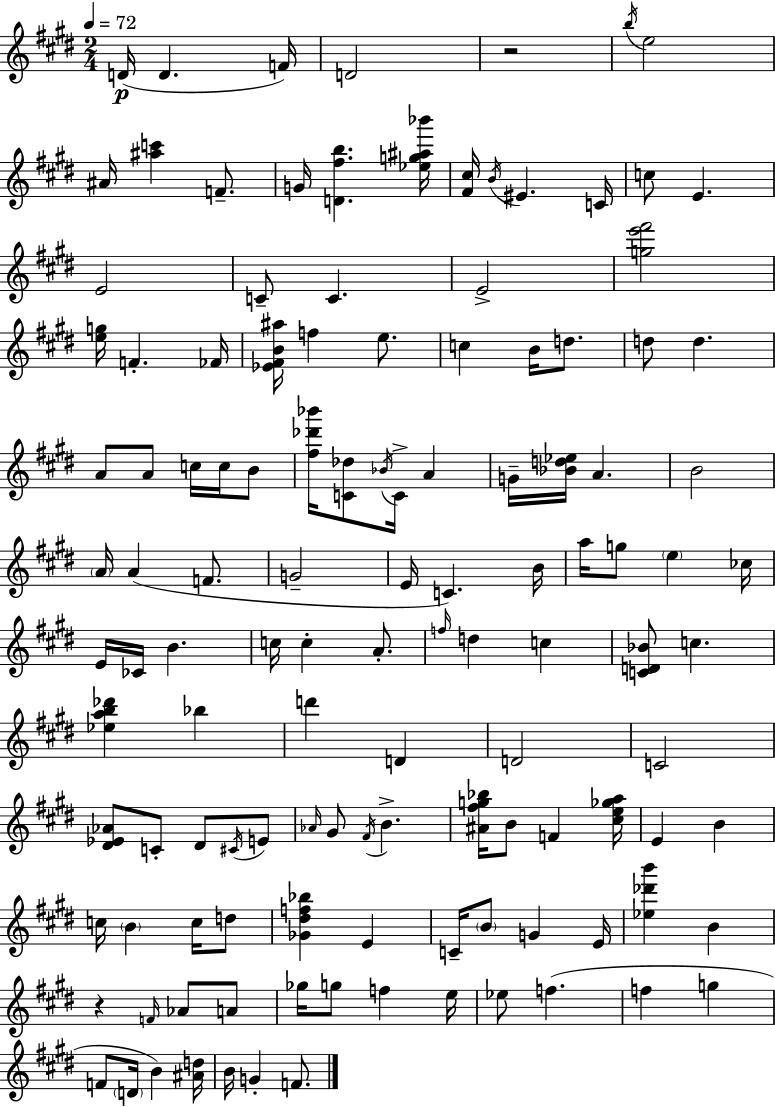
{
  \clef treble
  \numericTimeSignature
  \time 2/4
  \key e \major
  \tempo 4 = 72
  d'16(\p d'4. f'16) | d'2 | r2 | \acciaccatura { b''16 } e''2 | \break ais'16 <ais'' c'''>4 f'8.-- | g'16 <d' fis'' b''>4. <ees'' g'' ais'' bes'''>16 | <fis' cis''>16 \acciaccatura { b'16 } eis'4. c'16 | c''8 e'4. | \break e'2 | c'8-- c'4. | e'2-> | <g'' e''' fis'''>2 | \break <e'' g''>16 f'4.-. fes'16 | <ees' fis' b' ais''>16 f''4 e''8. | c''4 b'16 d''8. | d''8 d''4. | \break a'8 a'8 c''16 c''16 b'8 | <fis'' des''' bes'''>16 <c' des''>8 \acciaccatura { bes'16 } c'16-> a'4 | g'16-- <bes' d'' ees''>16 a'4. | b'2 | \break \parenthesize a'16 a'4( f'8. | g'2-- | e'16 c'4.) b'16 | a''16 g''8 \parenthesize e''4 ces''16 | \break e'16 ces'16 b'4. | c''16 c''4-. a'8.-. | \grace { f''16 } d''4 c''4 | <c' d' bes'>8 c''4. | \break <ees'' a'' b'' des'''>4 bes''4 | d'''4 d'4 | d'2 | c'2 | \break <dis' ees' aes'>8 c'8-. dis'8 \acciaccatura { cis'16 } e'8 | \grace { aes'16 } gis'8 \acciaccatura { fis'16 } b'4.-> | <ais' fis'' g'' bes''>16 b'8 f'4 <cis'' e'' ges'' a''>16 | e'4 b'4 | \break c''16 \parenthesize b'4 c''16 d''8 | <ges' dis'' f'' bes''>4 e'4 | c'16-- \parenthesize b'8 g'4 e'16 | <ees'' des''' b'''>4 b'4 | \break r4 \grace { f'16 } aes'8 a'8 | ges''16 g''8 f''4 e''16 | ees''8 f''4.( | f''4 g''4 | \break f'8 \parenthesize d'16 b'4) <ais' d''>16 | b'16 g'4-. f'8. | \bar "|."
}